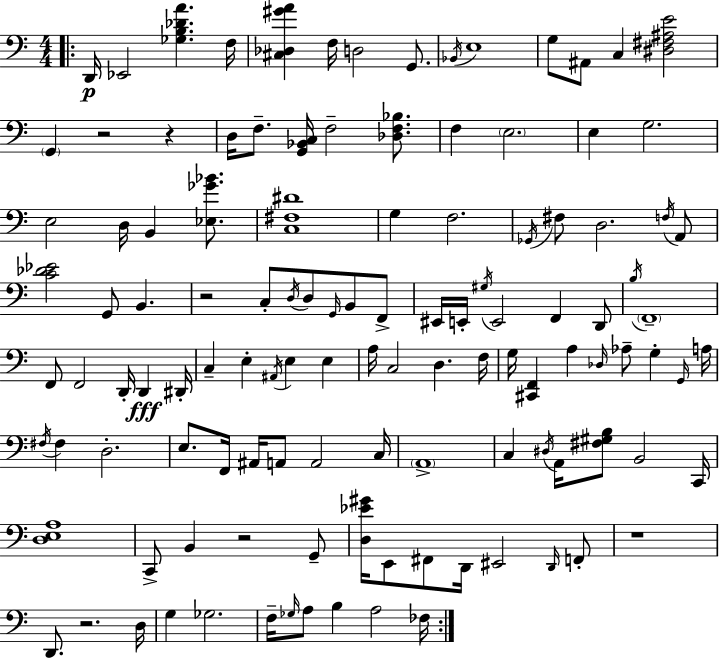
D2/s Eb2/h [Gb3,B3,Db4,A4]/q. F3/s [C#3,Db3,G#4,A4]/q F3/s D3/h G2/e. {Bb2/s} E3/w G3/e A#2/e C3/q [D#3,F#3,A#3,E4]/h G2/q R/h R/q D3/s F3/e. [G2,Bb2,C3]/s F3/h [Db3,F3,Bb3]/e. F3/q E3/h. E3/q G3/h. E3/h D3/s B2/q [Eb3,Gb4,Bb4]/e. [C3,F#3,D#4]/w G3/q F3/h. {Gb2/s} F#3/e D3/h. {F3/s} A2/e [C4,Db4,Eb4]/h G2/e B2/q. R/h C3/e {D3/s} D3/e {G2/s} B2/e F2/e E#2/s E2/s {G#3/s} E2/h F2/q D2/e {B3/s} F2/w F2/e F2/h D2/s D2/q D#2/s C3/q E3/q {A#2/s} E3/q E3/q A3/s C3/h D3/q. F3/s G3/s [C#2,F2]/q A3/q {Db3/s} Ab3/e G3/q {G2/s} A3/s {F#3/s} F#3/q D3/h. E3/e. F2/s A#2/s A2/e A2/h C3/s A2/w C3/q {D#3/s} A2/s [F#3,G#3,B3]/e B2/h C2/s [D3,E3,A3]/w C2/e B2/q R/h G2/e [D3,Eb4,G#4]/s E2/e F#2/e D2/s E#2/h {D2/s} F2/e R/w D2/e. R/h. D3/s G3/q Gb3/h. F3/s {Gb3/s} A3/e B3/q A3/h Fb3/s